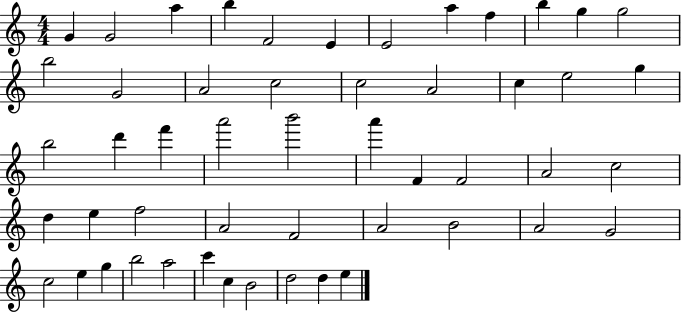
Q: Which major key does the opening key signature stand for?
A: C major